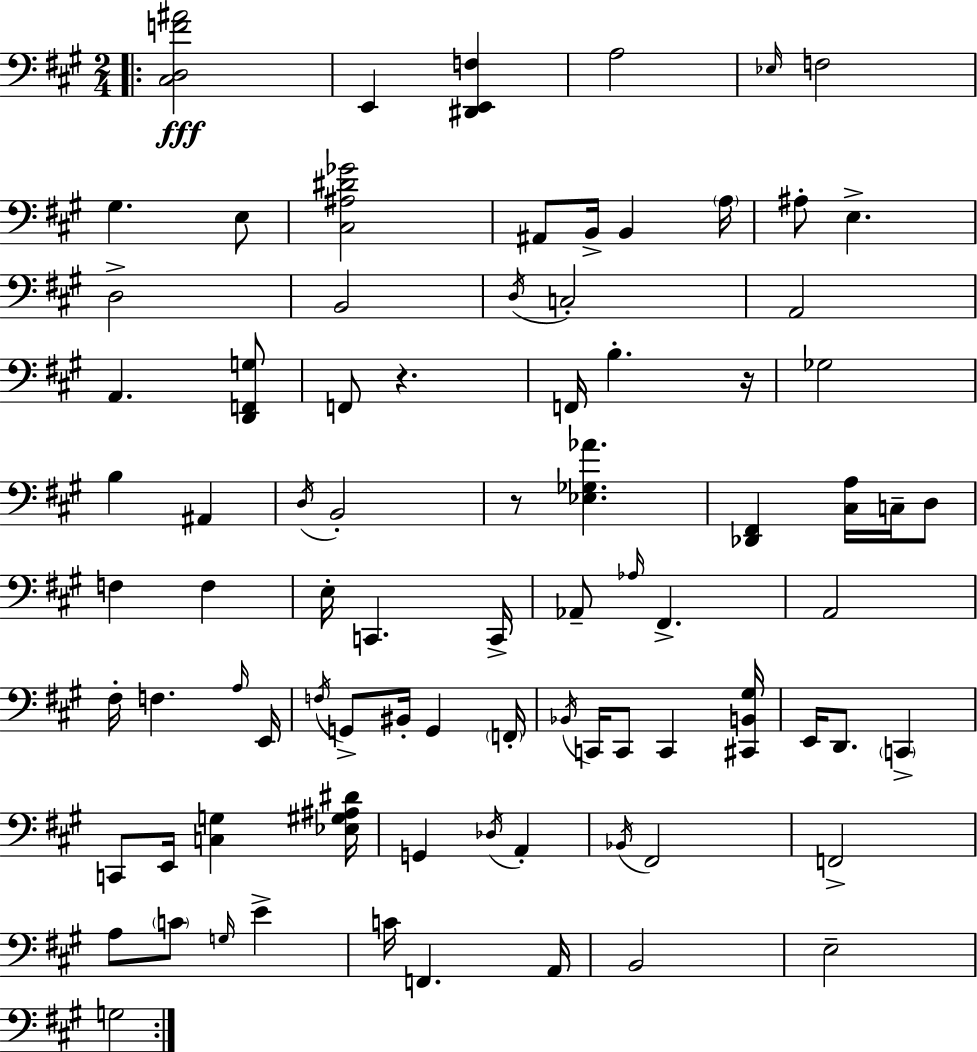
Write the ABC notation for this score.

X:1
T:
M:2/4
L:1/8
K:A clef=bass
|: !fff![C,D,=F^A]4 | E,,2 [^D,,E,,=F,]2 | A,4 | {_E,/2} =F,4 |
G,3 E, | [C,^A,^D_G]4 | ^A,, !accent!B,,/2 B,,2 =A,/2 | .^A, !accent!E,3 |
!accent!D,4 | B,,4 | {/D,/2} .=C,4 | A,,4 |
A,,3 [D,,=F,,=G,] | =F,, z3 | =F,,/2 .B,3 z/2 | _G,4 |
B,2 ^A,,2 | {/D,/2} .B,,4 | z [_E,_G,_A]3 | [_D,,F,,]2 [C,A,]/2 !tenuto!=C,/2 =D, |
=F,2 =F,2 | .E,/2 =C,,3 !accent!=C,,/2 | !tenuto!_A,, {_A,/2} !accent!F,,3 | A,,4 |
.F,/2 =F,3 {A,/2} E,,/2 | {/=F,/2} !accent!=G,, .^B,,/2 =G,,2 .=F,,/2 | {/_B,,/2} =C,,/2 =C,, =C,,2 [^C,,=B,,G,]/2 | E,,/2 D,,3/2 !accent!=C,,2 |
=C,, E,,/2 [=C,=G,]2 [_E,^G,^A,^D]/2 | =G,,2 {/_D,/2} .A,,2 | {/_B,,/2} F,,4 | !accent!=F,,4 |
A, =C {=G,/2} !accent!E2 | =C/2 =F,,3 A,,/2 | B,,4 | !tenuto!E,4 |
=G,4 :|